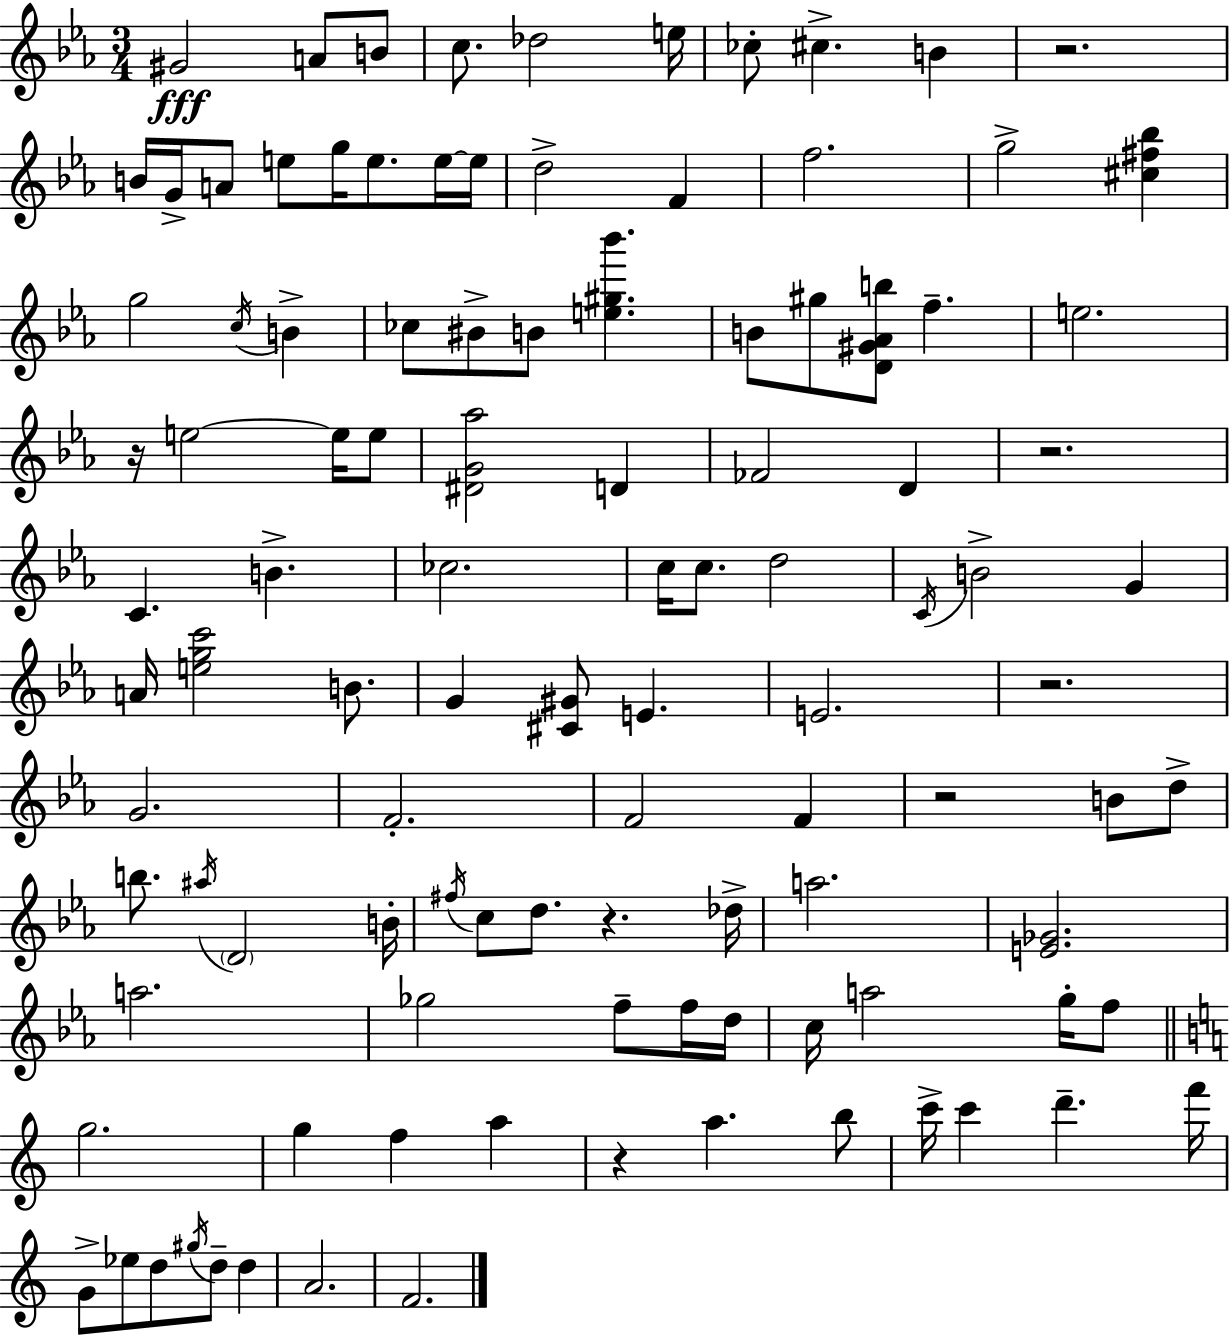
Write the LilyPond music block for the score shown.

{
  \clef treble
  \numericTimeSignature
  \time 3/4
  \key ees \major
  gis'2\fff a'8 b'8 | c''8. des''2 e''16 | ces''8-. cis''4.-> b'4 | r2. | \break b'16 g'16-> a'8 e''8 g''16 e''8. e''16~ e''16 | d''2-> f'4 | f''2. | g''2-> <cis'' fis'' bes''>4 | \break g''2 \acciaccatura { c''16 } b'4-> | ces''8 bis'8-> b'8 <e'' gis'' bes'''>4. | b'8 gis''8 <d' gis' aes' b''>8 f''4.-- | e''2. | \break r16 e''2~ e''16 e''8 | <dis' g' aes''>2 d'4 | fes'2 d'4 | r2. | \break c'4. b'4.-> | ces''2. | c''16 c''8. d''2 | \acciaccatura { c'16 } b'2-> g'4 | \break a'16 <e'' g'' c'''>2 b'8. | g'4 <cis' gis'>8 e'4. | e'2. | r2. | \break g'2. | f'2.-. | f'2 f'4 | r2 b'8 d''8-> | \break b''8. \acciaccatura { ais''16 } \parenthesize d'2 b'16-. | \acciaccatura { fis''16 } c''8 d''8. r4. des''16-> | a''2. | <e' ges'>2. | \break a''2. | ges''2 f''8-- f''16 d''16 | c''16 a''2 g''16-. f''8 | \bar "||" \break \key c \major g''2. | g''4 f''4 a''4 | r4 a''4. b''8 | c'''16-> c'''4 d'''4.-- f'''16 | \break g'8-> ees''8 d''8 \acciaccatura { gis''16 } d''8-- d''4 | a'2. | f'2. | \bar "|."
}